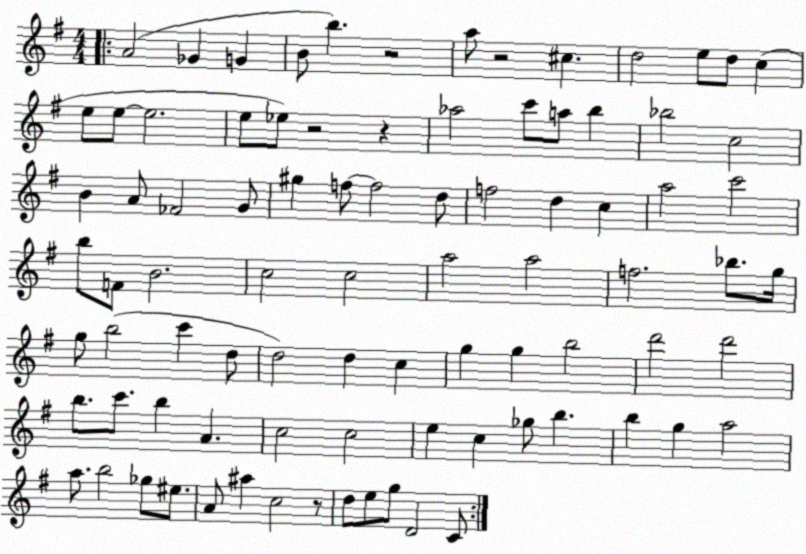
X:1
T:
M:4/4
L:1/8
K:G
|: (A4 _G2 =G2 | B b3) z4 | a z4 ^c3 | d4 e d (c2 |
e e- e6 | e _e) z4 z2 | _a4 c' =a b2 | _b4 c4 |
B2 A _F4 G | ^g2 =f- =f4 d | =f4 d2 c2 | a4 c'4 |
b =F B6 | c4 c4 | a4 a4 | =f6 _b3/2 g/2 |
g (b4 c'2 d | d4) d2 c2 | g2 g2 b4 | d'4 d'4 |
b3/2 c'3/2 b2 A3 | c4 c4 | e2 c2 _g b3 | b2 g2 a4 |
a3/2 b4 _g ^e3/2 | A ^a2 c4 z | d e g D4 C :|